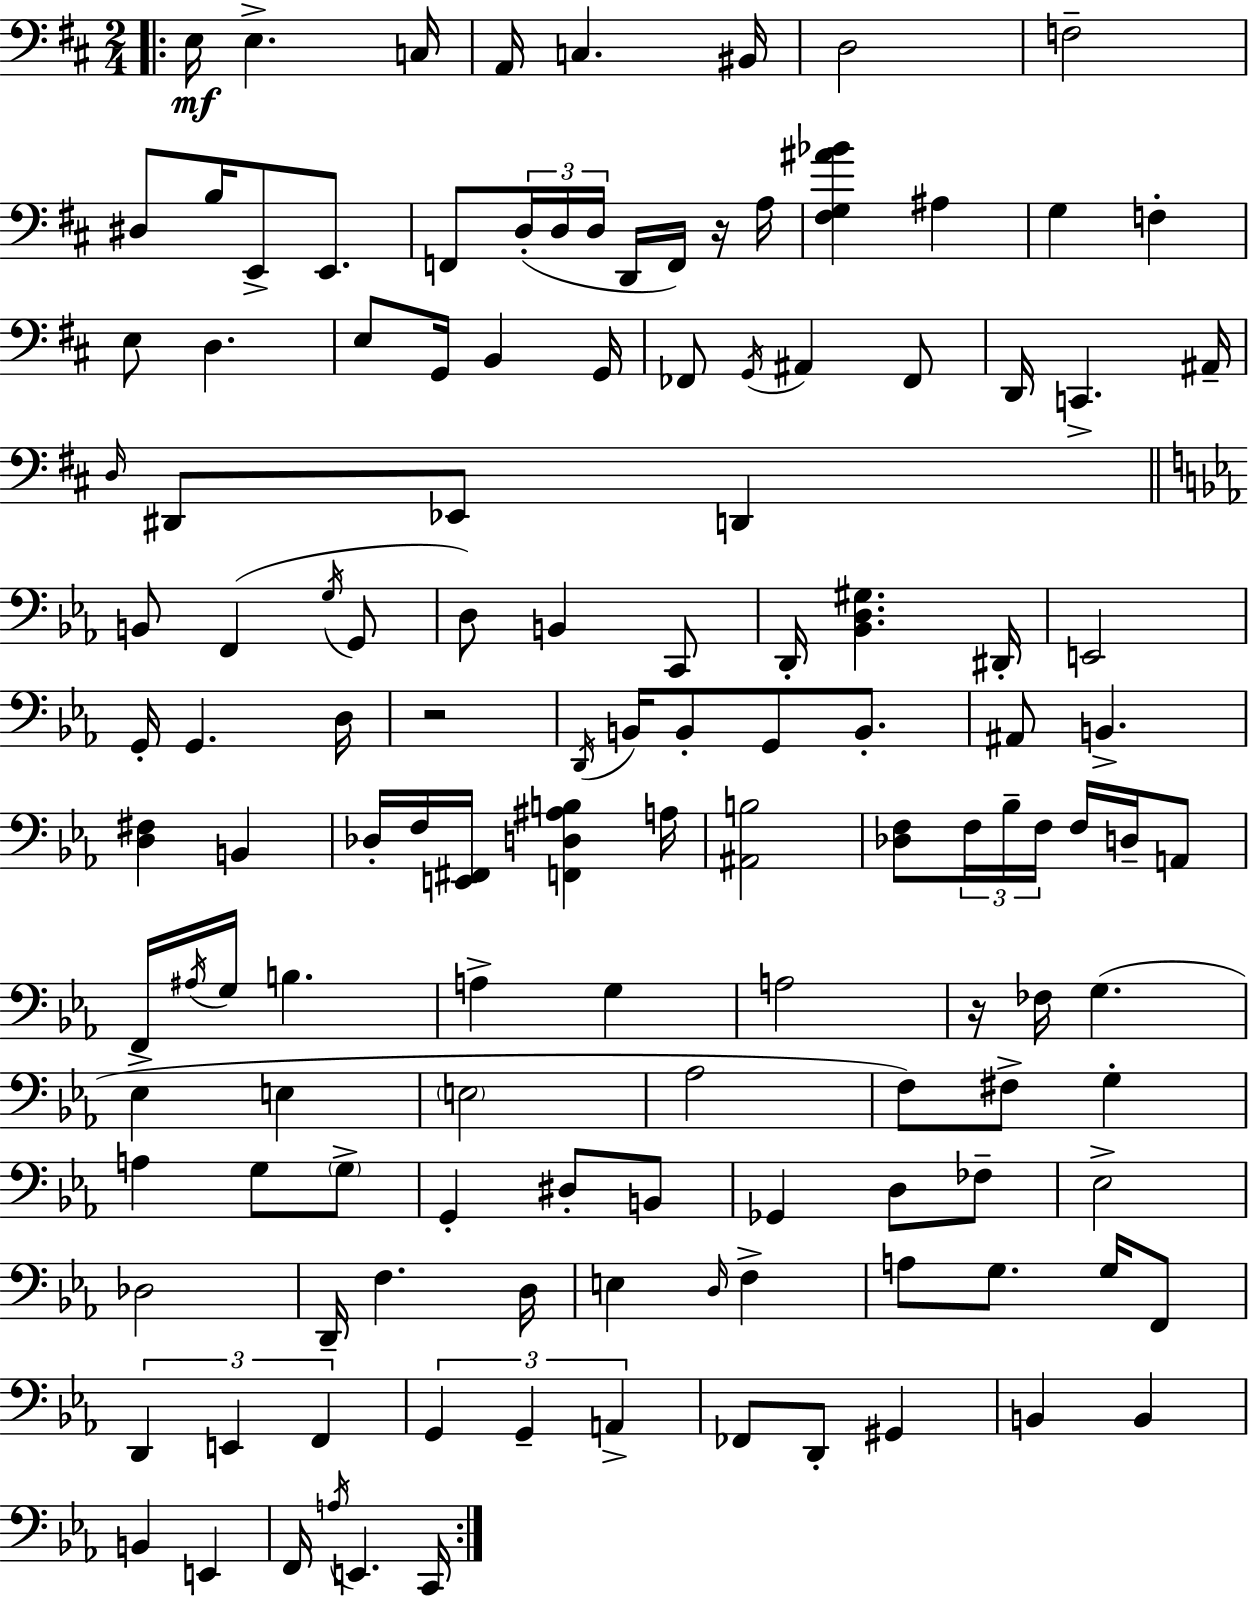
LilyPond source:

{
  \clef bass
  \numericTimeSignature
  \time 2/4
  \key d \major
  \repeat volta 2 { \bar ".|:" e16\mf e4.-> c16 | a,16 c4. bis,16 | d2 | f2-- | \break dis8 b16 e,8-> e,8. | f,8 \tuplet 3/2 { d16-.( d16 d16 } d,16 f,16) r16 a16 | <fis g ais' bes'>4 ais4 | g4 f4-. | \break e8 d4. | e8 g,16 b,4 g,16 | fes,8 \acciaccatura { g,16 } ais,4 fes,8 | d,16 c,4.-> ais,16-- | \break \grace { d16 } dis,8 ees,8 d,4 | \bar "||" \break \key ees \major b,8 f,4( \acciaccatura { g16 } g,8 | d8) b,4 c,8 | d,16-. <bes, d gis>4. dis,16-. | e,2 | \break g,16-. g,4. d16 | r2 | \acciaccatura { d,16 } b,16 b,8-. g,8 b,8.-. | ais,8 b,4.-> | \break <d fis>4 b,4 | des16-. f16 <e, fis,>16 <f, d ais b>4 a16 | <ais, b>2 | <des f>8 \tuplet 3/2 { f16 bes16-- f16 } f16 d16-- a,8 | \break f,16 \acciaccatura { ais16 } g16 b4. | a4-> g4 | a2 | r16 fes16 g4.( | \break ees4-> e4 | \parenthesize e2 | aes2 | f8) fis8-> g4-. | \break a4 g8 \parenthesize g8-> | g,4-. dis8-. b,8 | ges,4 d8 fes8-- | ees2-> | \break des2 | d,16-- f4. d16 | e4 \grace { d16 } f4-> | a8 g8. g16 f,8 | \break \tuplet 3/2 { d,4 e,4 f,4 } | \tuplet 3/2 { g,4 g,4-- a,4-> } | fes,8 d,8-. gis,4 | b,4 b,4 | \break b,4 e,4 | f,16 \acciaccatura { a16 } e,4. c,16 | }
}